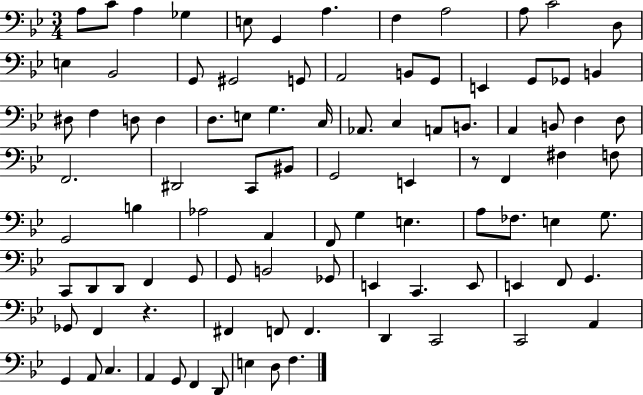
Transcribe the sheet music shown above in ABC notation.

X:1
T:
M:3/4
L:1/8
K:Bb clef=bass
A, C A,2 _G,2 | =E, G,,2 A,3 | F,2 A,4 | A, C4 D, |
=E,2 B,,4 | G,, ^G,,4 =G,, | A,,4 =B,, G,, | =E,,2 G,, _G,, =B,,2 |
^D, F,2 =D, =D,2 | D,3/2 =E, G,3 C,/2 | _A,,3/2 C,2 =A,, =B,,3/2 | A,,2 =B,, D,2 D, |
F,,6 | ^D,,4 C,, ^B,, | G,,4 =E,,2 | z F,,2 ^F,2 =F, |
G,,4 =B,2 | _A,4 =A,,2 | F,, G,2 =E,3 | A, _F,3/2 =E,2 G,3/2 |
C,, D,, D,, F,,2 G,, | G,, =B,,4 _G,, | =E,,2 C,,3 =E,, | =E,,2 F,, G,,3 |
_G,, F,,2 z3 | ^F,,2 =F,, =F,,3 | D,,2 C,,4 | C,,4 A,,2 |
G,,2 A,, C,3 | A,,2 G,, F,,2 D,, | =E,2 D, F,3 |]